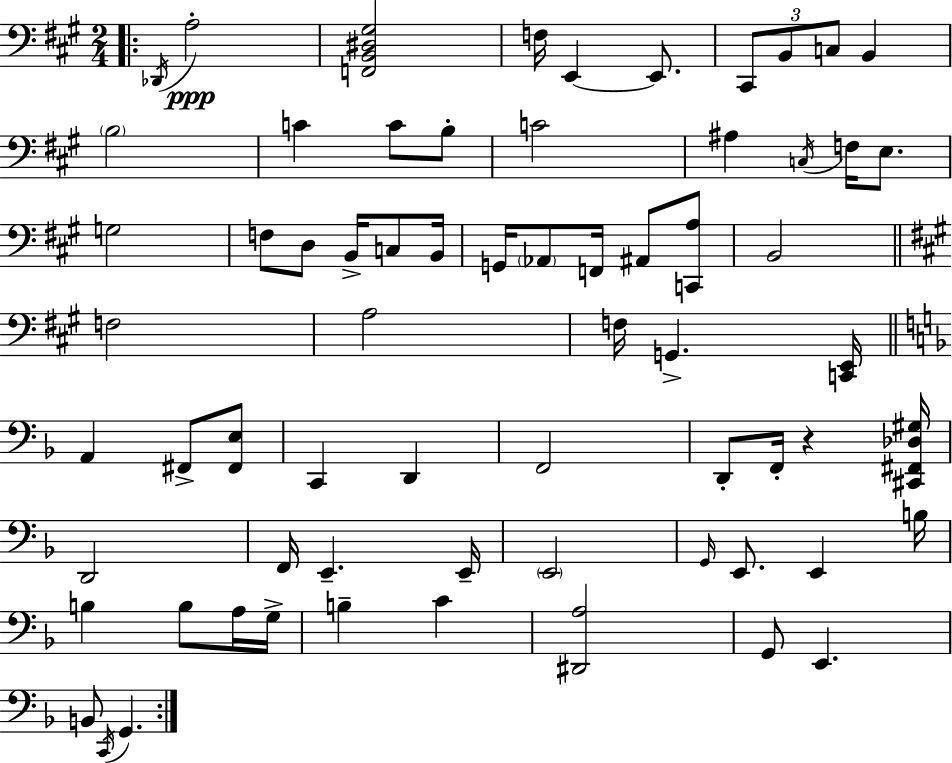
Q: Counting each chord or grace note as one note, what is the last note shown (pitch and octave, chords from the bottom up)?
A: G2